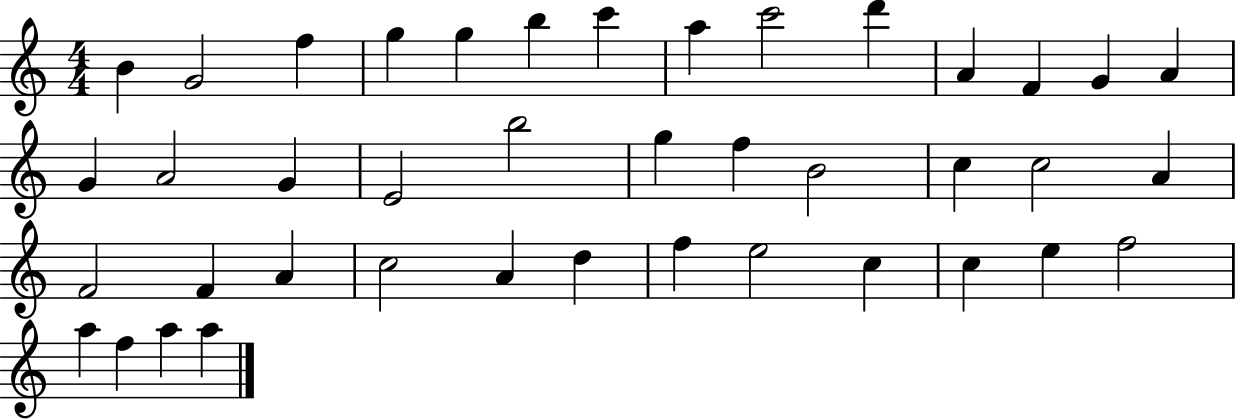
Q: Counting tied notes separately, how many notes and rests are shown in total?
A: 41